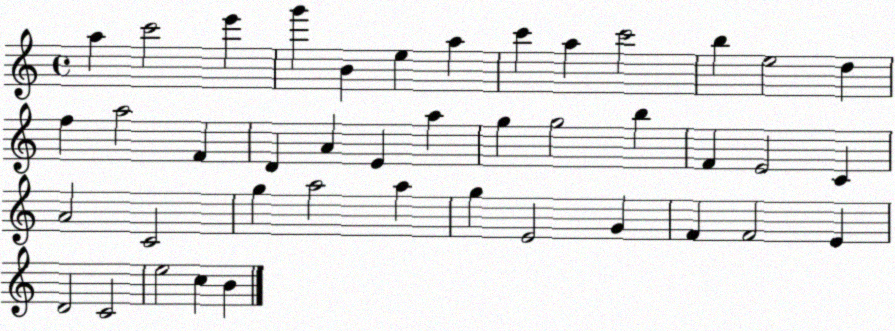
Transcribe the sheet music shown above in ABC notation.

X:1
T:
M:C
L:1/8
K:C
a2 c'4 e'2 | g'2 B2 e2 a2 | c'2 a2 c'4 | b2 e4 d2 |
f2 a4 F2 | D2 A2 E2 a2 | g2 g4 b2 | F2 E4 C2 |
A4 C4 | g2 a4 a2 | g2 E4 G2 | F2 F4 E2 |
D4 C4 | e4 c2 B2 |]